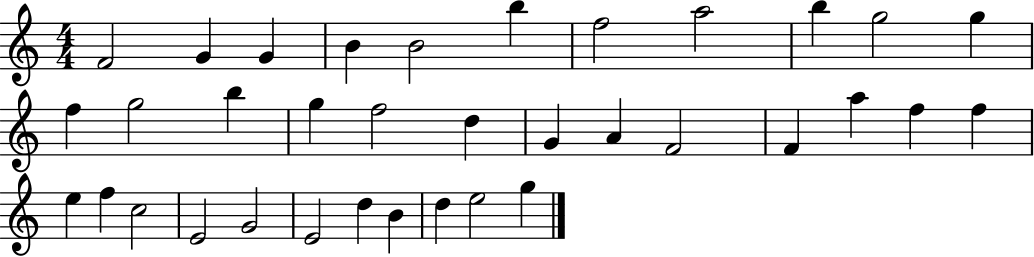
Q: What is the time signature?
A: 4/4